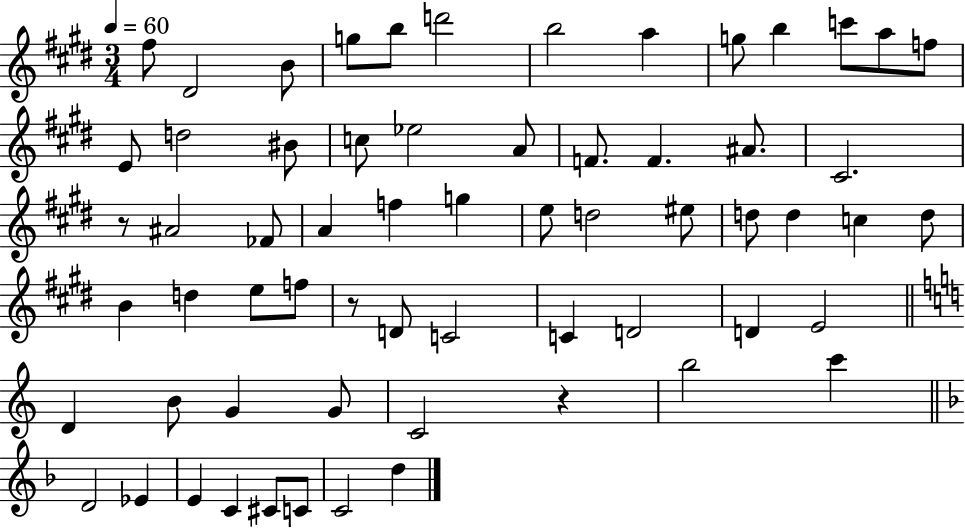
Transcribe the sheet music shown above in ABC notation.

X:1
T:
M:3/4
L:1/8
Q:1/4=60
K:E
f D4 B | =g b =d'4 | b4 a2 | =g b2 =c' a =f |
E =d4 ^B | =c _e4 A | =F3/2 =F3 ^A3/2 | C6 |
z ^A4 _F | A2 =f2 =g2 | e =d4 ^e | =d =d2 =c2 =d |
B2 =d2 e =f | z =D =C4 | =C2 =D4 | =D2 E4 ||
K:C
D2 B G2 G | C4 z2 | b4 c'2 ||
K:Dm
D4 _E2 | E2 C2 ^C =C | C4 d2 |]